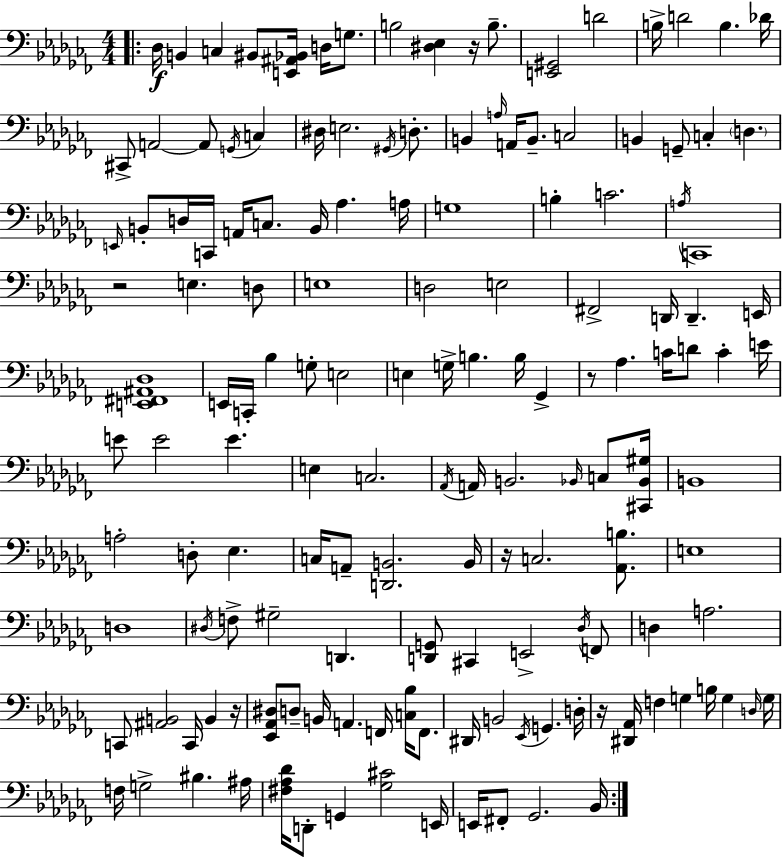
Db3/s B2/q C3/q B#2/e [E2,A#2,Bb2]/s D3/s G3/e. B3/h [D#3,Eb3]/q R/s B3/e. [E2,G#2]/h D4/h B3/s D4/h B3/q. Db4/s C#2/e A2/h A2/e {G2/s} C3/q D#3/s E3/h. {G#2/s} D3/e. B2/q {A3/s} A2/s B2/e. C3/h B2/q G2/e C3/q D3/q. {E2/s} B2/e D3/s C2/s A2/s C3/e. B2/s Ab3/q. A3/s G3/w B3/q C4/h. {A3/s} C2/w R/h E3/q. D3/e E3/w D3/h E3/h F#2/h D2/s D2/q. E2/s [E2,F#2,A#2,Db3]/w E2/s C2/s Bb3/q G3/e E3/h E3/q G3/s B3/q. B3/s Gb2/q R/e Ab3/q. C4/s D4/e C4/q E4/s E4/e E4/h E4/q. E3/q C3/h. {Ab2/s} A2/s B2/h. {Bb2/s} C3/e [C#2,Bb2,G#3]/s B2/w A3/h D3/e Eb3/q. C3/s A2/e [D2,B2]/h. B2/s R/s C3/h. [Ab2,B3]/e. E3/w D3/w {D#3/s} F3/e G#3/h D2/q. [D2,G2]/e C#2/q E2/h {Db3/s} F2/e D3/q A3/h. C2/e [A#2,B2]/h C2/s B2/q R/s [Eb2,Ab2,D#3]/e D3/e B2/s A2/q. F2/s [C3,Bb3]/s F2/e. D#2/s B2/h {Eb2/s} G2/q. D3/s R/s [D#2,Ab2]/s F3/q G3/q B3/s G3/q {D3/s} G3/s F3/s G3/h B#3/q. A#3/s [F#3,Ab3,Db4]/s D2/e G2/q [Gb3,C#4]/h E2/s E2/s F#2/e Gb2/h. Bb2/s